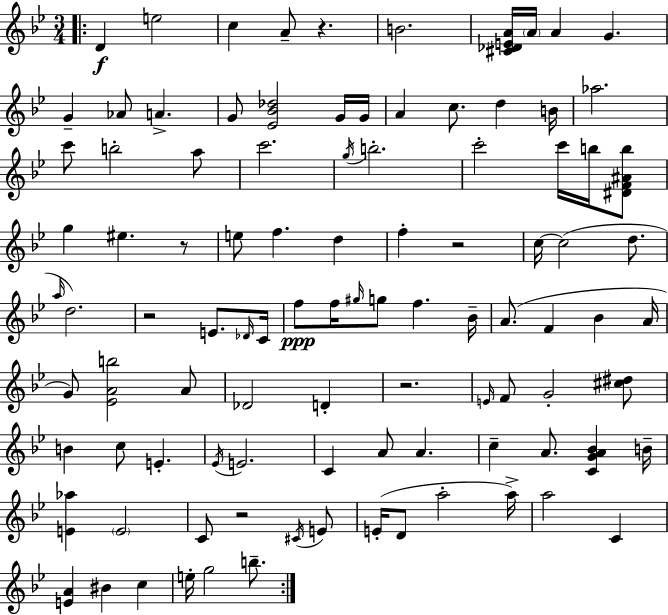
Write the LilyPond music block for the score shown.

{
  \clef treble
  \numericTimeSignature
  \time 3/4
  \key g \minor
  \repeat volta 2 { \bar ".|:" d'4\f e''2 | c''4 a'8-- r4. | b'2. | <cis' des' e' a'>16 \parenthesize a'16 a'4 g'4. | \break g'4-- aes'8 a'4.-> | g'8 <ees' bes' des''>2 g'16 g'16 | a'4 c''8. d''4 b'16 | aes''2. | \break c'''8 b''2-. a''8 | c'''2. | \acciaccatura { g''16 } b''2.-. | c'''2-. c'''16 b''16 <dis' f' ais' b''>8 | \break g''4 eis''4. r8 | e''8 f''4. d''4 | f''4-. r2 | c''16~ c''2( d''8. | \break \grace { a''16 } d''2.) | r2 e'8. \grace { des'16 } c'16 | f''8\ppp f''16 \grace { gis''16 } g''8 f''4. bes'16-- | a'8.( f'4 bes'4 a'16 | \break g'8) <ees' a' b''>2 a'8 | des'2 d'4-. | r2. | \grace { e'16 } f'8 g'2-. <cis'' dis''>8 | \break b'4 c''8 e'4.-. | \acciaccatura { ees'16 } e'2. | c'4 a'8 a'4. | c''4-- a'8. <c' g' a' bes'>4 b'16-- | \break <e' aes''>4 \parenthesize e'2 | c'8 r2 \acciaccatura { cis'16 } e'8 | e'16-.( d'8 a''2-. a''16->) | a''2 c'4 | \break <e' a'>4 bis'4 c''4 | e''16-. g''2 b''8.-- | }
}